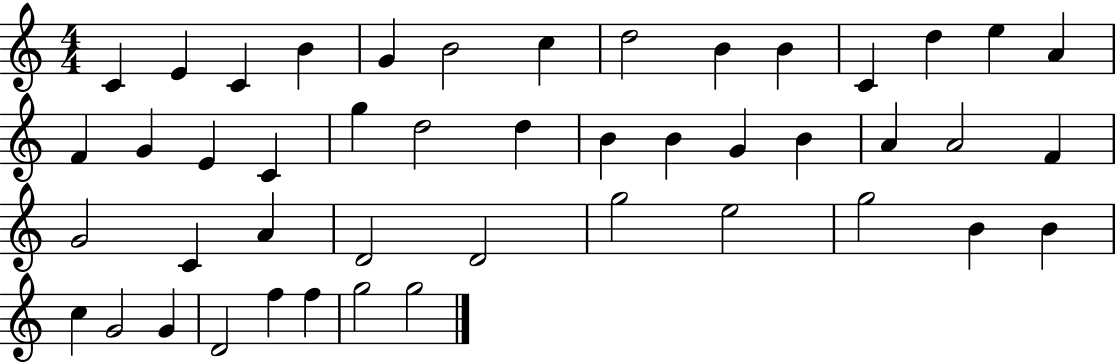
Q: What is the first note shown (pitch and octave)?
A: C4